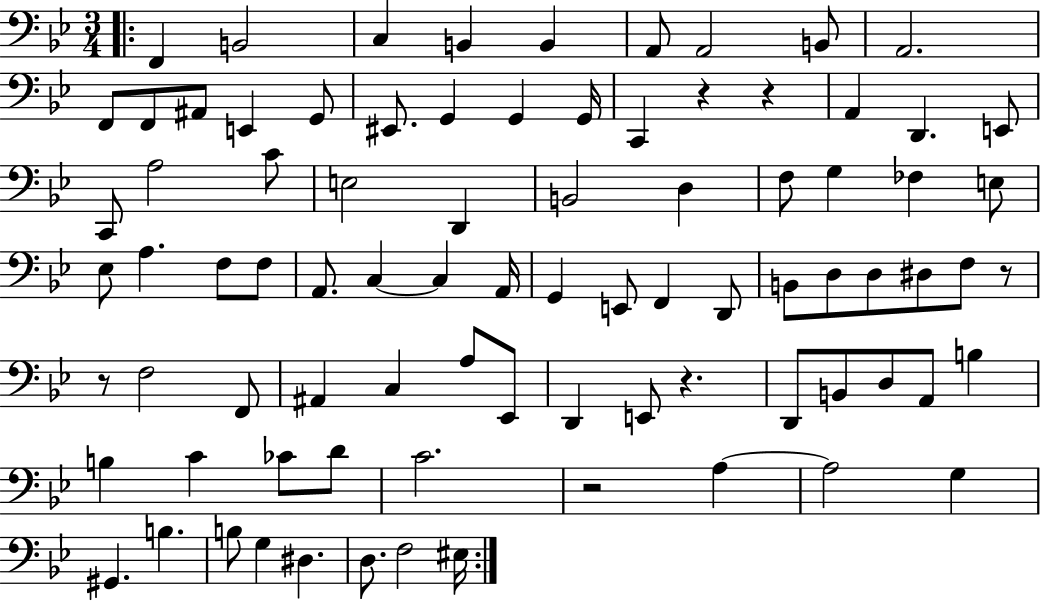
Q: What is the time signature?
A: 3/4